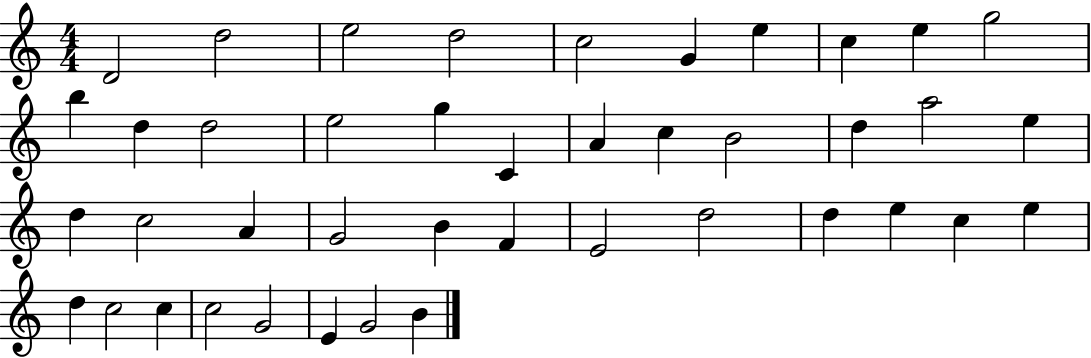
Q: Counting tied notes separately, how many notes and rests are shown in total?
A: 42